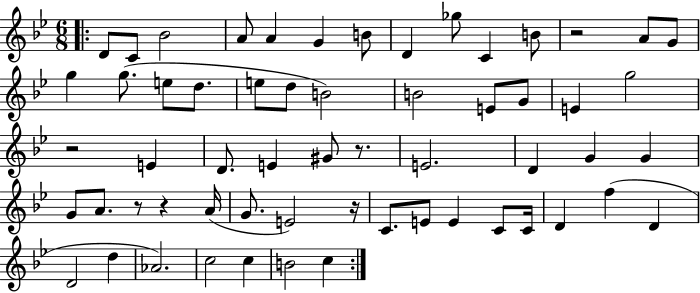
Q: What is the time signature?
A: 6/8